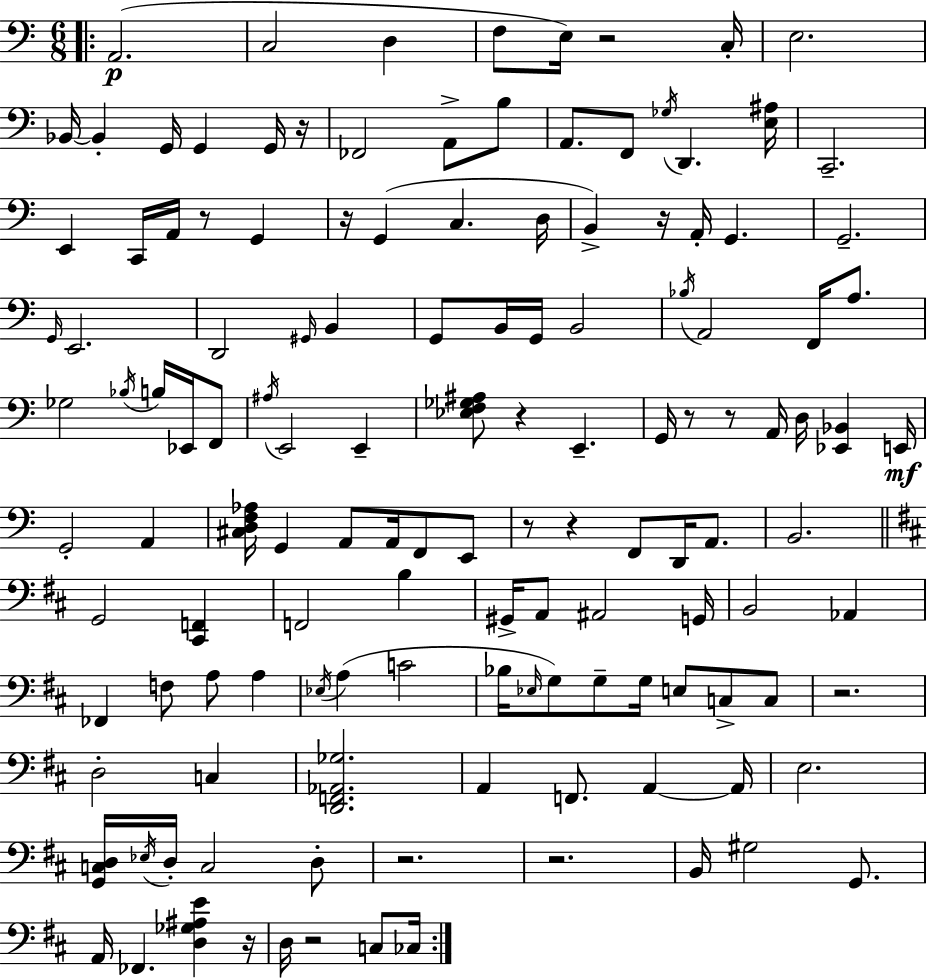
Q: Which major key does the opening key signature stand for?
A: C major